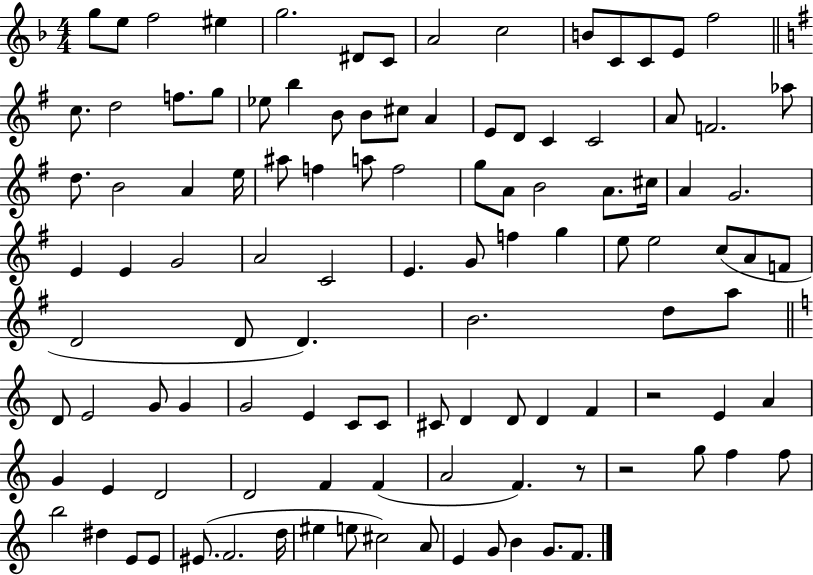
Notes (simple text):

G5/e E5/e F5/h E#5/q G5/h. D#4/e C4/e A4/h C5/h B4/e C4/e C4/e E4/e F5/h C5/e. D5/h F5/e. G5/e Eb5/e B5/q B4/e B4/e C#5/e A4/q E4/e D4/e C4/q C4/h A4/e F4/h. Ab5/e D5/e. B4/h A4/q E5/s A#5/e F5/q A5/e F5/h G5/e A4/e B4/h A4/e. C#5/s A4/q G4/h. E4/q E4/q G4/h A4/h C4/h E4/q. G4/e F5/q G5/q E5/e E5/h C5/e A4/e F4/e D4/h D4/e D4/q. B4/h. D5/e A5/e D4/e E4/h G4/e G4/q G4/h E4/q C4/e C4/e C#4/e D4/q D4/e D4/q F4/q R/h E4/q A4/q G4/q E4/q D4/h D4/h F4/q F4/q A4/h F4/q. R/e R/h G5/e F5/q F5/e B5/h D#5/q E4/e E4/e E#4/e. F4/h. D5/s E#5/q E5/e C#5/h A4/e E4/q G4/e B4/q G4/e. F4/e.